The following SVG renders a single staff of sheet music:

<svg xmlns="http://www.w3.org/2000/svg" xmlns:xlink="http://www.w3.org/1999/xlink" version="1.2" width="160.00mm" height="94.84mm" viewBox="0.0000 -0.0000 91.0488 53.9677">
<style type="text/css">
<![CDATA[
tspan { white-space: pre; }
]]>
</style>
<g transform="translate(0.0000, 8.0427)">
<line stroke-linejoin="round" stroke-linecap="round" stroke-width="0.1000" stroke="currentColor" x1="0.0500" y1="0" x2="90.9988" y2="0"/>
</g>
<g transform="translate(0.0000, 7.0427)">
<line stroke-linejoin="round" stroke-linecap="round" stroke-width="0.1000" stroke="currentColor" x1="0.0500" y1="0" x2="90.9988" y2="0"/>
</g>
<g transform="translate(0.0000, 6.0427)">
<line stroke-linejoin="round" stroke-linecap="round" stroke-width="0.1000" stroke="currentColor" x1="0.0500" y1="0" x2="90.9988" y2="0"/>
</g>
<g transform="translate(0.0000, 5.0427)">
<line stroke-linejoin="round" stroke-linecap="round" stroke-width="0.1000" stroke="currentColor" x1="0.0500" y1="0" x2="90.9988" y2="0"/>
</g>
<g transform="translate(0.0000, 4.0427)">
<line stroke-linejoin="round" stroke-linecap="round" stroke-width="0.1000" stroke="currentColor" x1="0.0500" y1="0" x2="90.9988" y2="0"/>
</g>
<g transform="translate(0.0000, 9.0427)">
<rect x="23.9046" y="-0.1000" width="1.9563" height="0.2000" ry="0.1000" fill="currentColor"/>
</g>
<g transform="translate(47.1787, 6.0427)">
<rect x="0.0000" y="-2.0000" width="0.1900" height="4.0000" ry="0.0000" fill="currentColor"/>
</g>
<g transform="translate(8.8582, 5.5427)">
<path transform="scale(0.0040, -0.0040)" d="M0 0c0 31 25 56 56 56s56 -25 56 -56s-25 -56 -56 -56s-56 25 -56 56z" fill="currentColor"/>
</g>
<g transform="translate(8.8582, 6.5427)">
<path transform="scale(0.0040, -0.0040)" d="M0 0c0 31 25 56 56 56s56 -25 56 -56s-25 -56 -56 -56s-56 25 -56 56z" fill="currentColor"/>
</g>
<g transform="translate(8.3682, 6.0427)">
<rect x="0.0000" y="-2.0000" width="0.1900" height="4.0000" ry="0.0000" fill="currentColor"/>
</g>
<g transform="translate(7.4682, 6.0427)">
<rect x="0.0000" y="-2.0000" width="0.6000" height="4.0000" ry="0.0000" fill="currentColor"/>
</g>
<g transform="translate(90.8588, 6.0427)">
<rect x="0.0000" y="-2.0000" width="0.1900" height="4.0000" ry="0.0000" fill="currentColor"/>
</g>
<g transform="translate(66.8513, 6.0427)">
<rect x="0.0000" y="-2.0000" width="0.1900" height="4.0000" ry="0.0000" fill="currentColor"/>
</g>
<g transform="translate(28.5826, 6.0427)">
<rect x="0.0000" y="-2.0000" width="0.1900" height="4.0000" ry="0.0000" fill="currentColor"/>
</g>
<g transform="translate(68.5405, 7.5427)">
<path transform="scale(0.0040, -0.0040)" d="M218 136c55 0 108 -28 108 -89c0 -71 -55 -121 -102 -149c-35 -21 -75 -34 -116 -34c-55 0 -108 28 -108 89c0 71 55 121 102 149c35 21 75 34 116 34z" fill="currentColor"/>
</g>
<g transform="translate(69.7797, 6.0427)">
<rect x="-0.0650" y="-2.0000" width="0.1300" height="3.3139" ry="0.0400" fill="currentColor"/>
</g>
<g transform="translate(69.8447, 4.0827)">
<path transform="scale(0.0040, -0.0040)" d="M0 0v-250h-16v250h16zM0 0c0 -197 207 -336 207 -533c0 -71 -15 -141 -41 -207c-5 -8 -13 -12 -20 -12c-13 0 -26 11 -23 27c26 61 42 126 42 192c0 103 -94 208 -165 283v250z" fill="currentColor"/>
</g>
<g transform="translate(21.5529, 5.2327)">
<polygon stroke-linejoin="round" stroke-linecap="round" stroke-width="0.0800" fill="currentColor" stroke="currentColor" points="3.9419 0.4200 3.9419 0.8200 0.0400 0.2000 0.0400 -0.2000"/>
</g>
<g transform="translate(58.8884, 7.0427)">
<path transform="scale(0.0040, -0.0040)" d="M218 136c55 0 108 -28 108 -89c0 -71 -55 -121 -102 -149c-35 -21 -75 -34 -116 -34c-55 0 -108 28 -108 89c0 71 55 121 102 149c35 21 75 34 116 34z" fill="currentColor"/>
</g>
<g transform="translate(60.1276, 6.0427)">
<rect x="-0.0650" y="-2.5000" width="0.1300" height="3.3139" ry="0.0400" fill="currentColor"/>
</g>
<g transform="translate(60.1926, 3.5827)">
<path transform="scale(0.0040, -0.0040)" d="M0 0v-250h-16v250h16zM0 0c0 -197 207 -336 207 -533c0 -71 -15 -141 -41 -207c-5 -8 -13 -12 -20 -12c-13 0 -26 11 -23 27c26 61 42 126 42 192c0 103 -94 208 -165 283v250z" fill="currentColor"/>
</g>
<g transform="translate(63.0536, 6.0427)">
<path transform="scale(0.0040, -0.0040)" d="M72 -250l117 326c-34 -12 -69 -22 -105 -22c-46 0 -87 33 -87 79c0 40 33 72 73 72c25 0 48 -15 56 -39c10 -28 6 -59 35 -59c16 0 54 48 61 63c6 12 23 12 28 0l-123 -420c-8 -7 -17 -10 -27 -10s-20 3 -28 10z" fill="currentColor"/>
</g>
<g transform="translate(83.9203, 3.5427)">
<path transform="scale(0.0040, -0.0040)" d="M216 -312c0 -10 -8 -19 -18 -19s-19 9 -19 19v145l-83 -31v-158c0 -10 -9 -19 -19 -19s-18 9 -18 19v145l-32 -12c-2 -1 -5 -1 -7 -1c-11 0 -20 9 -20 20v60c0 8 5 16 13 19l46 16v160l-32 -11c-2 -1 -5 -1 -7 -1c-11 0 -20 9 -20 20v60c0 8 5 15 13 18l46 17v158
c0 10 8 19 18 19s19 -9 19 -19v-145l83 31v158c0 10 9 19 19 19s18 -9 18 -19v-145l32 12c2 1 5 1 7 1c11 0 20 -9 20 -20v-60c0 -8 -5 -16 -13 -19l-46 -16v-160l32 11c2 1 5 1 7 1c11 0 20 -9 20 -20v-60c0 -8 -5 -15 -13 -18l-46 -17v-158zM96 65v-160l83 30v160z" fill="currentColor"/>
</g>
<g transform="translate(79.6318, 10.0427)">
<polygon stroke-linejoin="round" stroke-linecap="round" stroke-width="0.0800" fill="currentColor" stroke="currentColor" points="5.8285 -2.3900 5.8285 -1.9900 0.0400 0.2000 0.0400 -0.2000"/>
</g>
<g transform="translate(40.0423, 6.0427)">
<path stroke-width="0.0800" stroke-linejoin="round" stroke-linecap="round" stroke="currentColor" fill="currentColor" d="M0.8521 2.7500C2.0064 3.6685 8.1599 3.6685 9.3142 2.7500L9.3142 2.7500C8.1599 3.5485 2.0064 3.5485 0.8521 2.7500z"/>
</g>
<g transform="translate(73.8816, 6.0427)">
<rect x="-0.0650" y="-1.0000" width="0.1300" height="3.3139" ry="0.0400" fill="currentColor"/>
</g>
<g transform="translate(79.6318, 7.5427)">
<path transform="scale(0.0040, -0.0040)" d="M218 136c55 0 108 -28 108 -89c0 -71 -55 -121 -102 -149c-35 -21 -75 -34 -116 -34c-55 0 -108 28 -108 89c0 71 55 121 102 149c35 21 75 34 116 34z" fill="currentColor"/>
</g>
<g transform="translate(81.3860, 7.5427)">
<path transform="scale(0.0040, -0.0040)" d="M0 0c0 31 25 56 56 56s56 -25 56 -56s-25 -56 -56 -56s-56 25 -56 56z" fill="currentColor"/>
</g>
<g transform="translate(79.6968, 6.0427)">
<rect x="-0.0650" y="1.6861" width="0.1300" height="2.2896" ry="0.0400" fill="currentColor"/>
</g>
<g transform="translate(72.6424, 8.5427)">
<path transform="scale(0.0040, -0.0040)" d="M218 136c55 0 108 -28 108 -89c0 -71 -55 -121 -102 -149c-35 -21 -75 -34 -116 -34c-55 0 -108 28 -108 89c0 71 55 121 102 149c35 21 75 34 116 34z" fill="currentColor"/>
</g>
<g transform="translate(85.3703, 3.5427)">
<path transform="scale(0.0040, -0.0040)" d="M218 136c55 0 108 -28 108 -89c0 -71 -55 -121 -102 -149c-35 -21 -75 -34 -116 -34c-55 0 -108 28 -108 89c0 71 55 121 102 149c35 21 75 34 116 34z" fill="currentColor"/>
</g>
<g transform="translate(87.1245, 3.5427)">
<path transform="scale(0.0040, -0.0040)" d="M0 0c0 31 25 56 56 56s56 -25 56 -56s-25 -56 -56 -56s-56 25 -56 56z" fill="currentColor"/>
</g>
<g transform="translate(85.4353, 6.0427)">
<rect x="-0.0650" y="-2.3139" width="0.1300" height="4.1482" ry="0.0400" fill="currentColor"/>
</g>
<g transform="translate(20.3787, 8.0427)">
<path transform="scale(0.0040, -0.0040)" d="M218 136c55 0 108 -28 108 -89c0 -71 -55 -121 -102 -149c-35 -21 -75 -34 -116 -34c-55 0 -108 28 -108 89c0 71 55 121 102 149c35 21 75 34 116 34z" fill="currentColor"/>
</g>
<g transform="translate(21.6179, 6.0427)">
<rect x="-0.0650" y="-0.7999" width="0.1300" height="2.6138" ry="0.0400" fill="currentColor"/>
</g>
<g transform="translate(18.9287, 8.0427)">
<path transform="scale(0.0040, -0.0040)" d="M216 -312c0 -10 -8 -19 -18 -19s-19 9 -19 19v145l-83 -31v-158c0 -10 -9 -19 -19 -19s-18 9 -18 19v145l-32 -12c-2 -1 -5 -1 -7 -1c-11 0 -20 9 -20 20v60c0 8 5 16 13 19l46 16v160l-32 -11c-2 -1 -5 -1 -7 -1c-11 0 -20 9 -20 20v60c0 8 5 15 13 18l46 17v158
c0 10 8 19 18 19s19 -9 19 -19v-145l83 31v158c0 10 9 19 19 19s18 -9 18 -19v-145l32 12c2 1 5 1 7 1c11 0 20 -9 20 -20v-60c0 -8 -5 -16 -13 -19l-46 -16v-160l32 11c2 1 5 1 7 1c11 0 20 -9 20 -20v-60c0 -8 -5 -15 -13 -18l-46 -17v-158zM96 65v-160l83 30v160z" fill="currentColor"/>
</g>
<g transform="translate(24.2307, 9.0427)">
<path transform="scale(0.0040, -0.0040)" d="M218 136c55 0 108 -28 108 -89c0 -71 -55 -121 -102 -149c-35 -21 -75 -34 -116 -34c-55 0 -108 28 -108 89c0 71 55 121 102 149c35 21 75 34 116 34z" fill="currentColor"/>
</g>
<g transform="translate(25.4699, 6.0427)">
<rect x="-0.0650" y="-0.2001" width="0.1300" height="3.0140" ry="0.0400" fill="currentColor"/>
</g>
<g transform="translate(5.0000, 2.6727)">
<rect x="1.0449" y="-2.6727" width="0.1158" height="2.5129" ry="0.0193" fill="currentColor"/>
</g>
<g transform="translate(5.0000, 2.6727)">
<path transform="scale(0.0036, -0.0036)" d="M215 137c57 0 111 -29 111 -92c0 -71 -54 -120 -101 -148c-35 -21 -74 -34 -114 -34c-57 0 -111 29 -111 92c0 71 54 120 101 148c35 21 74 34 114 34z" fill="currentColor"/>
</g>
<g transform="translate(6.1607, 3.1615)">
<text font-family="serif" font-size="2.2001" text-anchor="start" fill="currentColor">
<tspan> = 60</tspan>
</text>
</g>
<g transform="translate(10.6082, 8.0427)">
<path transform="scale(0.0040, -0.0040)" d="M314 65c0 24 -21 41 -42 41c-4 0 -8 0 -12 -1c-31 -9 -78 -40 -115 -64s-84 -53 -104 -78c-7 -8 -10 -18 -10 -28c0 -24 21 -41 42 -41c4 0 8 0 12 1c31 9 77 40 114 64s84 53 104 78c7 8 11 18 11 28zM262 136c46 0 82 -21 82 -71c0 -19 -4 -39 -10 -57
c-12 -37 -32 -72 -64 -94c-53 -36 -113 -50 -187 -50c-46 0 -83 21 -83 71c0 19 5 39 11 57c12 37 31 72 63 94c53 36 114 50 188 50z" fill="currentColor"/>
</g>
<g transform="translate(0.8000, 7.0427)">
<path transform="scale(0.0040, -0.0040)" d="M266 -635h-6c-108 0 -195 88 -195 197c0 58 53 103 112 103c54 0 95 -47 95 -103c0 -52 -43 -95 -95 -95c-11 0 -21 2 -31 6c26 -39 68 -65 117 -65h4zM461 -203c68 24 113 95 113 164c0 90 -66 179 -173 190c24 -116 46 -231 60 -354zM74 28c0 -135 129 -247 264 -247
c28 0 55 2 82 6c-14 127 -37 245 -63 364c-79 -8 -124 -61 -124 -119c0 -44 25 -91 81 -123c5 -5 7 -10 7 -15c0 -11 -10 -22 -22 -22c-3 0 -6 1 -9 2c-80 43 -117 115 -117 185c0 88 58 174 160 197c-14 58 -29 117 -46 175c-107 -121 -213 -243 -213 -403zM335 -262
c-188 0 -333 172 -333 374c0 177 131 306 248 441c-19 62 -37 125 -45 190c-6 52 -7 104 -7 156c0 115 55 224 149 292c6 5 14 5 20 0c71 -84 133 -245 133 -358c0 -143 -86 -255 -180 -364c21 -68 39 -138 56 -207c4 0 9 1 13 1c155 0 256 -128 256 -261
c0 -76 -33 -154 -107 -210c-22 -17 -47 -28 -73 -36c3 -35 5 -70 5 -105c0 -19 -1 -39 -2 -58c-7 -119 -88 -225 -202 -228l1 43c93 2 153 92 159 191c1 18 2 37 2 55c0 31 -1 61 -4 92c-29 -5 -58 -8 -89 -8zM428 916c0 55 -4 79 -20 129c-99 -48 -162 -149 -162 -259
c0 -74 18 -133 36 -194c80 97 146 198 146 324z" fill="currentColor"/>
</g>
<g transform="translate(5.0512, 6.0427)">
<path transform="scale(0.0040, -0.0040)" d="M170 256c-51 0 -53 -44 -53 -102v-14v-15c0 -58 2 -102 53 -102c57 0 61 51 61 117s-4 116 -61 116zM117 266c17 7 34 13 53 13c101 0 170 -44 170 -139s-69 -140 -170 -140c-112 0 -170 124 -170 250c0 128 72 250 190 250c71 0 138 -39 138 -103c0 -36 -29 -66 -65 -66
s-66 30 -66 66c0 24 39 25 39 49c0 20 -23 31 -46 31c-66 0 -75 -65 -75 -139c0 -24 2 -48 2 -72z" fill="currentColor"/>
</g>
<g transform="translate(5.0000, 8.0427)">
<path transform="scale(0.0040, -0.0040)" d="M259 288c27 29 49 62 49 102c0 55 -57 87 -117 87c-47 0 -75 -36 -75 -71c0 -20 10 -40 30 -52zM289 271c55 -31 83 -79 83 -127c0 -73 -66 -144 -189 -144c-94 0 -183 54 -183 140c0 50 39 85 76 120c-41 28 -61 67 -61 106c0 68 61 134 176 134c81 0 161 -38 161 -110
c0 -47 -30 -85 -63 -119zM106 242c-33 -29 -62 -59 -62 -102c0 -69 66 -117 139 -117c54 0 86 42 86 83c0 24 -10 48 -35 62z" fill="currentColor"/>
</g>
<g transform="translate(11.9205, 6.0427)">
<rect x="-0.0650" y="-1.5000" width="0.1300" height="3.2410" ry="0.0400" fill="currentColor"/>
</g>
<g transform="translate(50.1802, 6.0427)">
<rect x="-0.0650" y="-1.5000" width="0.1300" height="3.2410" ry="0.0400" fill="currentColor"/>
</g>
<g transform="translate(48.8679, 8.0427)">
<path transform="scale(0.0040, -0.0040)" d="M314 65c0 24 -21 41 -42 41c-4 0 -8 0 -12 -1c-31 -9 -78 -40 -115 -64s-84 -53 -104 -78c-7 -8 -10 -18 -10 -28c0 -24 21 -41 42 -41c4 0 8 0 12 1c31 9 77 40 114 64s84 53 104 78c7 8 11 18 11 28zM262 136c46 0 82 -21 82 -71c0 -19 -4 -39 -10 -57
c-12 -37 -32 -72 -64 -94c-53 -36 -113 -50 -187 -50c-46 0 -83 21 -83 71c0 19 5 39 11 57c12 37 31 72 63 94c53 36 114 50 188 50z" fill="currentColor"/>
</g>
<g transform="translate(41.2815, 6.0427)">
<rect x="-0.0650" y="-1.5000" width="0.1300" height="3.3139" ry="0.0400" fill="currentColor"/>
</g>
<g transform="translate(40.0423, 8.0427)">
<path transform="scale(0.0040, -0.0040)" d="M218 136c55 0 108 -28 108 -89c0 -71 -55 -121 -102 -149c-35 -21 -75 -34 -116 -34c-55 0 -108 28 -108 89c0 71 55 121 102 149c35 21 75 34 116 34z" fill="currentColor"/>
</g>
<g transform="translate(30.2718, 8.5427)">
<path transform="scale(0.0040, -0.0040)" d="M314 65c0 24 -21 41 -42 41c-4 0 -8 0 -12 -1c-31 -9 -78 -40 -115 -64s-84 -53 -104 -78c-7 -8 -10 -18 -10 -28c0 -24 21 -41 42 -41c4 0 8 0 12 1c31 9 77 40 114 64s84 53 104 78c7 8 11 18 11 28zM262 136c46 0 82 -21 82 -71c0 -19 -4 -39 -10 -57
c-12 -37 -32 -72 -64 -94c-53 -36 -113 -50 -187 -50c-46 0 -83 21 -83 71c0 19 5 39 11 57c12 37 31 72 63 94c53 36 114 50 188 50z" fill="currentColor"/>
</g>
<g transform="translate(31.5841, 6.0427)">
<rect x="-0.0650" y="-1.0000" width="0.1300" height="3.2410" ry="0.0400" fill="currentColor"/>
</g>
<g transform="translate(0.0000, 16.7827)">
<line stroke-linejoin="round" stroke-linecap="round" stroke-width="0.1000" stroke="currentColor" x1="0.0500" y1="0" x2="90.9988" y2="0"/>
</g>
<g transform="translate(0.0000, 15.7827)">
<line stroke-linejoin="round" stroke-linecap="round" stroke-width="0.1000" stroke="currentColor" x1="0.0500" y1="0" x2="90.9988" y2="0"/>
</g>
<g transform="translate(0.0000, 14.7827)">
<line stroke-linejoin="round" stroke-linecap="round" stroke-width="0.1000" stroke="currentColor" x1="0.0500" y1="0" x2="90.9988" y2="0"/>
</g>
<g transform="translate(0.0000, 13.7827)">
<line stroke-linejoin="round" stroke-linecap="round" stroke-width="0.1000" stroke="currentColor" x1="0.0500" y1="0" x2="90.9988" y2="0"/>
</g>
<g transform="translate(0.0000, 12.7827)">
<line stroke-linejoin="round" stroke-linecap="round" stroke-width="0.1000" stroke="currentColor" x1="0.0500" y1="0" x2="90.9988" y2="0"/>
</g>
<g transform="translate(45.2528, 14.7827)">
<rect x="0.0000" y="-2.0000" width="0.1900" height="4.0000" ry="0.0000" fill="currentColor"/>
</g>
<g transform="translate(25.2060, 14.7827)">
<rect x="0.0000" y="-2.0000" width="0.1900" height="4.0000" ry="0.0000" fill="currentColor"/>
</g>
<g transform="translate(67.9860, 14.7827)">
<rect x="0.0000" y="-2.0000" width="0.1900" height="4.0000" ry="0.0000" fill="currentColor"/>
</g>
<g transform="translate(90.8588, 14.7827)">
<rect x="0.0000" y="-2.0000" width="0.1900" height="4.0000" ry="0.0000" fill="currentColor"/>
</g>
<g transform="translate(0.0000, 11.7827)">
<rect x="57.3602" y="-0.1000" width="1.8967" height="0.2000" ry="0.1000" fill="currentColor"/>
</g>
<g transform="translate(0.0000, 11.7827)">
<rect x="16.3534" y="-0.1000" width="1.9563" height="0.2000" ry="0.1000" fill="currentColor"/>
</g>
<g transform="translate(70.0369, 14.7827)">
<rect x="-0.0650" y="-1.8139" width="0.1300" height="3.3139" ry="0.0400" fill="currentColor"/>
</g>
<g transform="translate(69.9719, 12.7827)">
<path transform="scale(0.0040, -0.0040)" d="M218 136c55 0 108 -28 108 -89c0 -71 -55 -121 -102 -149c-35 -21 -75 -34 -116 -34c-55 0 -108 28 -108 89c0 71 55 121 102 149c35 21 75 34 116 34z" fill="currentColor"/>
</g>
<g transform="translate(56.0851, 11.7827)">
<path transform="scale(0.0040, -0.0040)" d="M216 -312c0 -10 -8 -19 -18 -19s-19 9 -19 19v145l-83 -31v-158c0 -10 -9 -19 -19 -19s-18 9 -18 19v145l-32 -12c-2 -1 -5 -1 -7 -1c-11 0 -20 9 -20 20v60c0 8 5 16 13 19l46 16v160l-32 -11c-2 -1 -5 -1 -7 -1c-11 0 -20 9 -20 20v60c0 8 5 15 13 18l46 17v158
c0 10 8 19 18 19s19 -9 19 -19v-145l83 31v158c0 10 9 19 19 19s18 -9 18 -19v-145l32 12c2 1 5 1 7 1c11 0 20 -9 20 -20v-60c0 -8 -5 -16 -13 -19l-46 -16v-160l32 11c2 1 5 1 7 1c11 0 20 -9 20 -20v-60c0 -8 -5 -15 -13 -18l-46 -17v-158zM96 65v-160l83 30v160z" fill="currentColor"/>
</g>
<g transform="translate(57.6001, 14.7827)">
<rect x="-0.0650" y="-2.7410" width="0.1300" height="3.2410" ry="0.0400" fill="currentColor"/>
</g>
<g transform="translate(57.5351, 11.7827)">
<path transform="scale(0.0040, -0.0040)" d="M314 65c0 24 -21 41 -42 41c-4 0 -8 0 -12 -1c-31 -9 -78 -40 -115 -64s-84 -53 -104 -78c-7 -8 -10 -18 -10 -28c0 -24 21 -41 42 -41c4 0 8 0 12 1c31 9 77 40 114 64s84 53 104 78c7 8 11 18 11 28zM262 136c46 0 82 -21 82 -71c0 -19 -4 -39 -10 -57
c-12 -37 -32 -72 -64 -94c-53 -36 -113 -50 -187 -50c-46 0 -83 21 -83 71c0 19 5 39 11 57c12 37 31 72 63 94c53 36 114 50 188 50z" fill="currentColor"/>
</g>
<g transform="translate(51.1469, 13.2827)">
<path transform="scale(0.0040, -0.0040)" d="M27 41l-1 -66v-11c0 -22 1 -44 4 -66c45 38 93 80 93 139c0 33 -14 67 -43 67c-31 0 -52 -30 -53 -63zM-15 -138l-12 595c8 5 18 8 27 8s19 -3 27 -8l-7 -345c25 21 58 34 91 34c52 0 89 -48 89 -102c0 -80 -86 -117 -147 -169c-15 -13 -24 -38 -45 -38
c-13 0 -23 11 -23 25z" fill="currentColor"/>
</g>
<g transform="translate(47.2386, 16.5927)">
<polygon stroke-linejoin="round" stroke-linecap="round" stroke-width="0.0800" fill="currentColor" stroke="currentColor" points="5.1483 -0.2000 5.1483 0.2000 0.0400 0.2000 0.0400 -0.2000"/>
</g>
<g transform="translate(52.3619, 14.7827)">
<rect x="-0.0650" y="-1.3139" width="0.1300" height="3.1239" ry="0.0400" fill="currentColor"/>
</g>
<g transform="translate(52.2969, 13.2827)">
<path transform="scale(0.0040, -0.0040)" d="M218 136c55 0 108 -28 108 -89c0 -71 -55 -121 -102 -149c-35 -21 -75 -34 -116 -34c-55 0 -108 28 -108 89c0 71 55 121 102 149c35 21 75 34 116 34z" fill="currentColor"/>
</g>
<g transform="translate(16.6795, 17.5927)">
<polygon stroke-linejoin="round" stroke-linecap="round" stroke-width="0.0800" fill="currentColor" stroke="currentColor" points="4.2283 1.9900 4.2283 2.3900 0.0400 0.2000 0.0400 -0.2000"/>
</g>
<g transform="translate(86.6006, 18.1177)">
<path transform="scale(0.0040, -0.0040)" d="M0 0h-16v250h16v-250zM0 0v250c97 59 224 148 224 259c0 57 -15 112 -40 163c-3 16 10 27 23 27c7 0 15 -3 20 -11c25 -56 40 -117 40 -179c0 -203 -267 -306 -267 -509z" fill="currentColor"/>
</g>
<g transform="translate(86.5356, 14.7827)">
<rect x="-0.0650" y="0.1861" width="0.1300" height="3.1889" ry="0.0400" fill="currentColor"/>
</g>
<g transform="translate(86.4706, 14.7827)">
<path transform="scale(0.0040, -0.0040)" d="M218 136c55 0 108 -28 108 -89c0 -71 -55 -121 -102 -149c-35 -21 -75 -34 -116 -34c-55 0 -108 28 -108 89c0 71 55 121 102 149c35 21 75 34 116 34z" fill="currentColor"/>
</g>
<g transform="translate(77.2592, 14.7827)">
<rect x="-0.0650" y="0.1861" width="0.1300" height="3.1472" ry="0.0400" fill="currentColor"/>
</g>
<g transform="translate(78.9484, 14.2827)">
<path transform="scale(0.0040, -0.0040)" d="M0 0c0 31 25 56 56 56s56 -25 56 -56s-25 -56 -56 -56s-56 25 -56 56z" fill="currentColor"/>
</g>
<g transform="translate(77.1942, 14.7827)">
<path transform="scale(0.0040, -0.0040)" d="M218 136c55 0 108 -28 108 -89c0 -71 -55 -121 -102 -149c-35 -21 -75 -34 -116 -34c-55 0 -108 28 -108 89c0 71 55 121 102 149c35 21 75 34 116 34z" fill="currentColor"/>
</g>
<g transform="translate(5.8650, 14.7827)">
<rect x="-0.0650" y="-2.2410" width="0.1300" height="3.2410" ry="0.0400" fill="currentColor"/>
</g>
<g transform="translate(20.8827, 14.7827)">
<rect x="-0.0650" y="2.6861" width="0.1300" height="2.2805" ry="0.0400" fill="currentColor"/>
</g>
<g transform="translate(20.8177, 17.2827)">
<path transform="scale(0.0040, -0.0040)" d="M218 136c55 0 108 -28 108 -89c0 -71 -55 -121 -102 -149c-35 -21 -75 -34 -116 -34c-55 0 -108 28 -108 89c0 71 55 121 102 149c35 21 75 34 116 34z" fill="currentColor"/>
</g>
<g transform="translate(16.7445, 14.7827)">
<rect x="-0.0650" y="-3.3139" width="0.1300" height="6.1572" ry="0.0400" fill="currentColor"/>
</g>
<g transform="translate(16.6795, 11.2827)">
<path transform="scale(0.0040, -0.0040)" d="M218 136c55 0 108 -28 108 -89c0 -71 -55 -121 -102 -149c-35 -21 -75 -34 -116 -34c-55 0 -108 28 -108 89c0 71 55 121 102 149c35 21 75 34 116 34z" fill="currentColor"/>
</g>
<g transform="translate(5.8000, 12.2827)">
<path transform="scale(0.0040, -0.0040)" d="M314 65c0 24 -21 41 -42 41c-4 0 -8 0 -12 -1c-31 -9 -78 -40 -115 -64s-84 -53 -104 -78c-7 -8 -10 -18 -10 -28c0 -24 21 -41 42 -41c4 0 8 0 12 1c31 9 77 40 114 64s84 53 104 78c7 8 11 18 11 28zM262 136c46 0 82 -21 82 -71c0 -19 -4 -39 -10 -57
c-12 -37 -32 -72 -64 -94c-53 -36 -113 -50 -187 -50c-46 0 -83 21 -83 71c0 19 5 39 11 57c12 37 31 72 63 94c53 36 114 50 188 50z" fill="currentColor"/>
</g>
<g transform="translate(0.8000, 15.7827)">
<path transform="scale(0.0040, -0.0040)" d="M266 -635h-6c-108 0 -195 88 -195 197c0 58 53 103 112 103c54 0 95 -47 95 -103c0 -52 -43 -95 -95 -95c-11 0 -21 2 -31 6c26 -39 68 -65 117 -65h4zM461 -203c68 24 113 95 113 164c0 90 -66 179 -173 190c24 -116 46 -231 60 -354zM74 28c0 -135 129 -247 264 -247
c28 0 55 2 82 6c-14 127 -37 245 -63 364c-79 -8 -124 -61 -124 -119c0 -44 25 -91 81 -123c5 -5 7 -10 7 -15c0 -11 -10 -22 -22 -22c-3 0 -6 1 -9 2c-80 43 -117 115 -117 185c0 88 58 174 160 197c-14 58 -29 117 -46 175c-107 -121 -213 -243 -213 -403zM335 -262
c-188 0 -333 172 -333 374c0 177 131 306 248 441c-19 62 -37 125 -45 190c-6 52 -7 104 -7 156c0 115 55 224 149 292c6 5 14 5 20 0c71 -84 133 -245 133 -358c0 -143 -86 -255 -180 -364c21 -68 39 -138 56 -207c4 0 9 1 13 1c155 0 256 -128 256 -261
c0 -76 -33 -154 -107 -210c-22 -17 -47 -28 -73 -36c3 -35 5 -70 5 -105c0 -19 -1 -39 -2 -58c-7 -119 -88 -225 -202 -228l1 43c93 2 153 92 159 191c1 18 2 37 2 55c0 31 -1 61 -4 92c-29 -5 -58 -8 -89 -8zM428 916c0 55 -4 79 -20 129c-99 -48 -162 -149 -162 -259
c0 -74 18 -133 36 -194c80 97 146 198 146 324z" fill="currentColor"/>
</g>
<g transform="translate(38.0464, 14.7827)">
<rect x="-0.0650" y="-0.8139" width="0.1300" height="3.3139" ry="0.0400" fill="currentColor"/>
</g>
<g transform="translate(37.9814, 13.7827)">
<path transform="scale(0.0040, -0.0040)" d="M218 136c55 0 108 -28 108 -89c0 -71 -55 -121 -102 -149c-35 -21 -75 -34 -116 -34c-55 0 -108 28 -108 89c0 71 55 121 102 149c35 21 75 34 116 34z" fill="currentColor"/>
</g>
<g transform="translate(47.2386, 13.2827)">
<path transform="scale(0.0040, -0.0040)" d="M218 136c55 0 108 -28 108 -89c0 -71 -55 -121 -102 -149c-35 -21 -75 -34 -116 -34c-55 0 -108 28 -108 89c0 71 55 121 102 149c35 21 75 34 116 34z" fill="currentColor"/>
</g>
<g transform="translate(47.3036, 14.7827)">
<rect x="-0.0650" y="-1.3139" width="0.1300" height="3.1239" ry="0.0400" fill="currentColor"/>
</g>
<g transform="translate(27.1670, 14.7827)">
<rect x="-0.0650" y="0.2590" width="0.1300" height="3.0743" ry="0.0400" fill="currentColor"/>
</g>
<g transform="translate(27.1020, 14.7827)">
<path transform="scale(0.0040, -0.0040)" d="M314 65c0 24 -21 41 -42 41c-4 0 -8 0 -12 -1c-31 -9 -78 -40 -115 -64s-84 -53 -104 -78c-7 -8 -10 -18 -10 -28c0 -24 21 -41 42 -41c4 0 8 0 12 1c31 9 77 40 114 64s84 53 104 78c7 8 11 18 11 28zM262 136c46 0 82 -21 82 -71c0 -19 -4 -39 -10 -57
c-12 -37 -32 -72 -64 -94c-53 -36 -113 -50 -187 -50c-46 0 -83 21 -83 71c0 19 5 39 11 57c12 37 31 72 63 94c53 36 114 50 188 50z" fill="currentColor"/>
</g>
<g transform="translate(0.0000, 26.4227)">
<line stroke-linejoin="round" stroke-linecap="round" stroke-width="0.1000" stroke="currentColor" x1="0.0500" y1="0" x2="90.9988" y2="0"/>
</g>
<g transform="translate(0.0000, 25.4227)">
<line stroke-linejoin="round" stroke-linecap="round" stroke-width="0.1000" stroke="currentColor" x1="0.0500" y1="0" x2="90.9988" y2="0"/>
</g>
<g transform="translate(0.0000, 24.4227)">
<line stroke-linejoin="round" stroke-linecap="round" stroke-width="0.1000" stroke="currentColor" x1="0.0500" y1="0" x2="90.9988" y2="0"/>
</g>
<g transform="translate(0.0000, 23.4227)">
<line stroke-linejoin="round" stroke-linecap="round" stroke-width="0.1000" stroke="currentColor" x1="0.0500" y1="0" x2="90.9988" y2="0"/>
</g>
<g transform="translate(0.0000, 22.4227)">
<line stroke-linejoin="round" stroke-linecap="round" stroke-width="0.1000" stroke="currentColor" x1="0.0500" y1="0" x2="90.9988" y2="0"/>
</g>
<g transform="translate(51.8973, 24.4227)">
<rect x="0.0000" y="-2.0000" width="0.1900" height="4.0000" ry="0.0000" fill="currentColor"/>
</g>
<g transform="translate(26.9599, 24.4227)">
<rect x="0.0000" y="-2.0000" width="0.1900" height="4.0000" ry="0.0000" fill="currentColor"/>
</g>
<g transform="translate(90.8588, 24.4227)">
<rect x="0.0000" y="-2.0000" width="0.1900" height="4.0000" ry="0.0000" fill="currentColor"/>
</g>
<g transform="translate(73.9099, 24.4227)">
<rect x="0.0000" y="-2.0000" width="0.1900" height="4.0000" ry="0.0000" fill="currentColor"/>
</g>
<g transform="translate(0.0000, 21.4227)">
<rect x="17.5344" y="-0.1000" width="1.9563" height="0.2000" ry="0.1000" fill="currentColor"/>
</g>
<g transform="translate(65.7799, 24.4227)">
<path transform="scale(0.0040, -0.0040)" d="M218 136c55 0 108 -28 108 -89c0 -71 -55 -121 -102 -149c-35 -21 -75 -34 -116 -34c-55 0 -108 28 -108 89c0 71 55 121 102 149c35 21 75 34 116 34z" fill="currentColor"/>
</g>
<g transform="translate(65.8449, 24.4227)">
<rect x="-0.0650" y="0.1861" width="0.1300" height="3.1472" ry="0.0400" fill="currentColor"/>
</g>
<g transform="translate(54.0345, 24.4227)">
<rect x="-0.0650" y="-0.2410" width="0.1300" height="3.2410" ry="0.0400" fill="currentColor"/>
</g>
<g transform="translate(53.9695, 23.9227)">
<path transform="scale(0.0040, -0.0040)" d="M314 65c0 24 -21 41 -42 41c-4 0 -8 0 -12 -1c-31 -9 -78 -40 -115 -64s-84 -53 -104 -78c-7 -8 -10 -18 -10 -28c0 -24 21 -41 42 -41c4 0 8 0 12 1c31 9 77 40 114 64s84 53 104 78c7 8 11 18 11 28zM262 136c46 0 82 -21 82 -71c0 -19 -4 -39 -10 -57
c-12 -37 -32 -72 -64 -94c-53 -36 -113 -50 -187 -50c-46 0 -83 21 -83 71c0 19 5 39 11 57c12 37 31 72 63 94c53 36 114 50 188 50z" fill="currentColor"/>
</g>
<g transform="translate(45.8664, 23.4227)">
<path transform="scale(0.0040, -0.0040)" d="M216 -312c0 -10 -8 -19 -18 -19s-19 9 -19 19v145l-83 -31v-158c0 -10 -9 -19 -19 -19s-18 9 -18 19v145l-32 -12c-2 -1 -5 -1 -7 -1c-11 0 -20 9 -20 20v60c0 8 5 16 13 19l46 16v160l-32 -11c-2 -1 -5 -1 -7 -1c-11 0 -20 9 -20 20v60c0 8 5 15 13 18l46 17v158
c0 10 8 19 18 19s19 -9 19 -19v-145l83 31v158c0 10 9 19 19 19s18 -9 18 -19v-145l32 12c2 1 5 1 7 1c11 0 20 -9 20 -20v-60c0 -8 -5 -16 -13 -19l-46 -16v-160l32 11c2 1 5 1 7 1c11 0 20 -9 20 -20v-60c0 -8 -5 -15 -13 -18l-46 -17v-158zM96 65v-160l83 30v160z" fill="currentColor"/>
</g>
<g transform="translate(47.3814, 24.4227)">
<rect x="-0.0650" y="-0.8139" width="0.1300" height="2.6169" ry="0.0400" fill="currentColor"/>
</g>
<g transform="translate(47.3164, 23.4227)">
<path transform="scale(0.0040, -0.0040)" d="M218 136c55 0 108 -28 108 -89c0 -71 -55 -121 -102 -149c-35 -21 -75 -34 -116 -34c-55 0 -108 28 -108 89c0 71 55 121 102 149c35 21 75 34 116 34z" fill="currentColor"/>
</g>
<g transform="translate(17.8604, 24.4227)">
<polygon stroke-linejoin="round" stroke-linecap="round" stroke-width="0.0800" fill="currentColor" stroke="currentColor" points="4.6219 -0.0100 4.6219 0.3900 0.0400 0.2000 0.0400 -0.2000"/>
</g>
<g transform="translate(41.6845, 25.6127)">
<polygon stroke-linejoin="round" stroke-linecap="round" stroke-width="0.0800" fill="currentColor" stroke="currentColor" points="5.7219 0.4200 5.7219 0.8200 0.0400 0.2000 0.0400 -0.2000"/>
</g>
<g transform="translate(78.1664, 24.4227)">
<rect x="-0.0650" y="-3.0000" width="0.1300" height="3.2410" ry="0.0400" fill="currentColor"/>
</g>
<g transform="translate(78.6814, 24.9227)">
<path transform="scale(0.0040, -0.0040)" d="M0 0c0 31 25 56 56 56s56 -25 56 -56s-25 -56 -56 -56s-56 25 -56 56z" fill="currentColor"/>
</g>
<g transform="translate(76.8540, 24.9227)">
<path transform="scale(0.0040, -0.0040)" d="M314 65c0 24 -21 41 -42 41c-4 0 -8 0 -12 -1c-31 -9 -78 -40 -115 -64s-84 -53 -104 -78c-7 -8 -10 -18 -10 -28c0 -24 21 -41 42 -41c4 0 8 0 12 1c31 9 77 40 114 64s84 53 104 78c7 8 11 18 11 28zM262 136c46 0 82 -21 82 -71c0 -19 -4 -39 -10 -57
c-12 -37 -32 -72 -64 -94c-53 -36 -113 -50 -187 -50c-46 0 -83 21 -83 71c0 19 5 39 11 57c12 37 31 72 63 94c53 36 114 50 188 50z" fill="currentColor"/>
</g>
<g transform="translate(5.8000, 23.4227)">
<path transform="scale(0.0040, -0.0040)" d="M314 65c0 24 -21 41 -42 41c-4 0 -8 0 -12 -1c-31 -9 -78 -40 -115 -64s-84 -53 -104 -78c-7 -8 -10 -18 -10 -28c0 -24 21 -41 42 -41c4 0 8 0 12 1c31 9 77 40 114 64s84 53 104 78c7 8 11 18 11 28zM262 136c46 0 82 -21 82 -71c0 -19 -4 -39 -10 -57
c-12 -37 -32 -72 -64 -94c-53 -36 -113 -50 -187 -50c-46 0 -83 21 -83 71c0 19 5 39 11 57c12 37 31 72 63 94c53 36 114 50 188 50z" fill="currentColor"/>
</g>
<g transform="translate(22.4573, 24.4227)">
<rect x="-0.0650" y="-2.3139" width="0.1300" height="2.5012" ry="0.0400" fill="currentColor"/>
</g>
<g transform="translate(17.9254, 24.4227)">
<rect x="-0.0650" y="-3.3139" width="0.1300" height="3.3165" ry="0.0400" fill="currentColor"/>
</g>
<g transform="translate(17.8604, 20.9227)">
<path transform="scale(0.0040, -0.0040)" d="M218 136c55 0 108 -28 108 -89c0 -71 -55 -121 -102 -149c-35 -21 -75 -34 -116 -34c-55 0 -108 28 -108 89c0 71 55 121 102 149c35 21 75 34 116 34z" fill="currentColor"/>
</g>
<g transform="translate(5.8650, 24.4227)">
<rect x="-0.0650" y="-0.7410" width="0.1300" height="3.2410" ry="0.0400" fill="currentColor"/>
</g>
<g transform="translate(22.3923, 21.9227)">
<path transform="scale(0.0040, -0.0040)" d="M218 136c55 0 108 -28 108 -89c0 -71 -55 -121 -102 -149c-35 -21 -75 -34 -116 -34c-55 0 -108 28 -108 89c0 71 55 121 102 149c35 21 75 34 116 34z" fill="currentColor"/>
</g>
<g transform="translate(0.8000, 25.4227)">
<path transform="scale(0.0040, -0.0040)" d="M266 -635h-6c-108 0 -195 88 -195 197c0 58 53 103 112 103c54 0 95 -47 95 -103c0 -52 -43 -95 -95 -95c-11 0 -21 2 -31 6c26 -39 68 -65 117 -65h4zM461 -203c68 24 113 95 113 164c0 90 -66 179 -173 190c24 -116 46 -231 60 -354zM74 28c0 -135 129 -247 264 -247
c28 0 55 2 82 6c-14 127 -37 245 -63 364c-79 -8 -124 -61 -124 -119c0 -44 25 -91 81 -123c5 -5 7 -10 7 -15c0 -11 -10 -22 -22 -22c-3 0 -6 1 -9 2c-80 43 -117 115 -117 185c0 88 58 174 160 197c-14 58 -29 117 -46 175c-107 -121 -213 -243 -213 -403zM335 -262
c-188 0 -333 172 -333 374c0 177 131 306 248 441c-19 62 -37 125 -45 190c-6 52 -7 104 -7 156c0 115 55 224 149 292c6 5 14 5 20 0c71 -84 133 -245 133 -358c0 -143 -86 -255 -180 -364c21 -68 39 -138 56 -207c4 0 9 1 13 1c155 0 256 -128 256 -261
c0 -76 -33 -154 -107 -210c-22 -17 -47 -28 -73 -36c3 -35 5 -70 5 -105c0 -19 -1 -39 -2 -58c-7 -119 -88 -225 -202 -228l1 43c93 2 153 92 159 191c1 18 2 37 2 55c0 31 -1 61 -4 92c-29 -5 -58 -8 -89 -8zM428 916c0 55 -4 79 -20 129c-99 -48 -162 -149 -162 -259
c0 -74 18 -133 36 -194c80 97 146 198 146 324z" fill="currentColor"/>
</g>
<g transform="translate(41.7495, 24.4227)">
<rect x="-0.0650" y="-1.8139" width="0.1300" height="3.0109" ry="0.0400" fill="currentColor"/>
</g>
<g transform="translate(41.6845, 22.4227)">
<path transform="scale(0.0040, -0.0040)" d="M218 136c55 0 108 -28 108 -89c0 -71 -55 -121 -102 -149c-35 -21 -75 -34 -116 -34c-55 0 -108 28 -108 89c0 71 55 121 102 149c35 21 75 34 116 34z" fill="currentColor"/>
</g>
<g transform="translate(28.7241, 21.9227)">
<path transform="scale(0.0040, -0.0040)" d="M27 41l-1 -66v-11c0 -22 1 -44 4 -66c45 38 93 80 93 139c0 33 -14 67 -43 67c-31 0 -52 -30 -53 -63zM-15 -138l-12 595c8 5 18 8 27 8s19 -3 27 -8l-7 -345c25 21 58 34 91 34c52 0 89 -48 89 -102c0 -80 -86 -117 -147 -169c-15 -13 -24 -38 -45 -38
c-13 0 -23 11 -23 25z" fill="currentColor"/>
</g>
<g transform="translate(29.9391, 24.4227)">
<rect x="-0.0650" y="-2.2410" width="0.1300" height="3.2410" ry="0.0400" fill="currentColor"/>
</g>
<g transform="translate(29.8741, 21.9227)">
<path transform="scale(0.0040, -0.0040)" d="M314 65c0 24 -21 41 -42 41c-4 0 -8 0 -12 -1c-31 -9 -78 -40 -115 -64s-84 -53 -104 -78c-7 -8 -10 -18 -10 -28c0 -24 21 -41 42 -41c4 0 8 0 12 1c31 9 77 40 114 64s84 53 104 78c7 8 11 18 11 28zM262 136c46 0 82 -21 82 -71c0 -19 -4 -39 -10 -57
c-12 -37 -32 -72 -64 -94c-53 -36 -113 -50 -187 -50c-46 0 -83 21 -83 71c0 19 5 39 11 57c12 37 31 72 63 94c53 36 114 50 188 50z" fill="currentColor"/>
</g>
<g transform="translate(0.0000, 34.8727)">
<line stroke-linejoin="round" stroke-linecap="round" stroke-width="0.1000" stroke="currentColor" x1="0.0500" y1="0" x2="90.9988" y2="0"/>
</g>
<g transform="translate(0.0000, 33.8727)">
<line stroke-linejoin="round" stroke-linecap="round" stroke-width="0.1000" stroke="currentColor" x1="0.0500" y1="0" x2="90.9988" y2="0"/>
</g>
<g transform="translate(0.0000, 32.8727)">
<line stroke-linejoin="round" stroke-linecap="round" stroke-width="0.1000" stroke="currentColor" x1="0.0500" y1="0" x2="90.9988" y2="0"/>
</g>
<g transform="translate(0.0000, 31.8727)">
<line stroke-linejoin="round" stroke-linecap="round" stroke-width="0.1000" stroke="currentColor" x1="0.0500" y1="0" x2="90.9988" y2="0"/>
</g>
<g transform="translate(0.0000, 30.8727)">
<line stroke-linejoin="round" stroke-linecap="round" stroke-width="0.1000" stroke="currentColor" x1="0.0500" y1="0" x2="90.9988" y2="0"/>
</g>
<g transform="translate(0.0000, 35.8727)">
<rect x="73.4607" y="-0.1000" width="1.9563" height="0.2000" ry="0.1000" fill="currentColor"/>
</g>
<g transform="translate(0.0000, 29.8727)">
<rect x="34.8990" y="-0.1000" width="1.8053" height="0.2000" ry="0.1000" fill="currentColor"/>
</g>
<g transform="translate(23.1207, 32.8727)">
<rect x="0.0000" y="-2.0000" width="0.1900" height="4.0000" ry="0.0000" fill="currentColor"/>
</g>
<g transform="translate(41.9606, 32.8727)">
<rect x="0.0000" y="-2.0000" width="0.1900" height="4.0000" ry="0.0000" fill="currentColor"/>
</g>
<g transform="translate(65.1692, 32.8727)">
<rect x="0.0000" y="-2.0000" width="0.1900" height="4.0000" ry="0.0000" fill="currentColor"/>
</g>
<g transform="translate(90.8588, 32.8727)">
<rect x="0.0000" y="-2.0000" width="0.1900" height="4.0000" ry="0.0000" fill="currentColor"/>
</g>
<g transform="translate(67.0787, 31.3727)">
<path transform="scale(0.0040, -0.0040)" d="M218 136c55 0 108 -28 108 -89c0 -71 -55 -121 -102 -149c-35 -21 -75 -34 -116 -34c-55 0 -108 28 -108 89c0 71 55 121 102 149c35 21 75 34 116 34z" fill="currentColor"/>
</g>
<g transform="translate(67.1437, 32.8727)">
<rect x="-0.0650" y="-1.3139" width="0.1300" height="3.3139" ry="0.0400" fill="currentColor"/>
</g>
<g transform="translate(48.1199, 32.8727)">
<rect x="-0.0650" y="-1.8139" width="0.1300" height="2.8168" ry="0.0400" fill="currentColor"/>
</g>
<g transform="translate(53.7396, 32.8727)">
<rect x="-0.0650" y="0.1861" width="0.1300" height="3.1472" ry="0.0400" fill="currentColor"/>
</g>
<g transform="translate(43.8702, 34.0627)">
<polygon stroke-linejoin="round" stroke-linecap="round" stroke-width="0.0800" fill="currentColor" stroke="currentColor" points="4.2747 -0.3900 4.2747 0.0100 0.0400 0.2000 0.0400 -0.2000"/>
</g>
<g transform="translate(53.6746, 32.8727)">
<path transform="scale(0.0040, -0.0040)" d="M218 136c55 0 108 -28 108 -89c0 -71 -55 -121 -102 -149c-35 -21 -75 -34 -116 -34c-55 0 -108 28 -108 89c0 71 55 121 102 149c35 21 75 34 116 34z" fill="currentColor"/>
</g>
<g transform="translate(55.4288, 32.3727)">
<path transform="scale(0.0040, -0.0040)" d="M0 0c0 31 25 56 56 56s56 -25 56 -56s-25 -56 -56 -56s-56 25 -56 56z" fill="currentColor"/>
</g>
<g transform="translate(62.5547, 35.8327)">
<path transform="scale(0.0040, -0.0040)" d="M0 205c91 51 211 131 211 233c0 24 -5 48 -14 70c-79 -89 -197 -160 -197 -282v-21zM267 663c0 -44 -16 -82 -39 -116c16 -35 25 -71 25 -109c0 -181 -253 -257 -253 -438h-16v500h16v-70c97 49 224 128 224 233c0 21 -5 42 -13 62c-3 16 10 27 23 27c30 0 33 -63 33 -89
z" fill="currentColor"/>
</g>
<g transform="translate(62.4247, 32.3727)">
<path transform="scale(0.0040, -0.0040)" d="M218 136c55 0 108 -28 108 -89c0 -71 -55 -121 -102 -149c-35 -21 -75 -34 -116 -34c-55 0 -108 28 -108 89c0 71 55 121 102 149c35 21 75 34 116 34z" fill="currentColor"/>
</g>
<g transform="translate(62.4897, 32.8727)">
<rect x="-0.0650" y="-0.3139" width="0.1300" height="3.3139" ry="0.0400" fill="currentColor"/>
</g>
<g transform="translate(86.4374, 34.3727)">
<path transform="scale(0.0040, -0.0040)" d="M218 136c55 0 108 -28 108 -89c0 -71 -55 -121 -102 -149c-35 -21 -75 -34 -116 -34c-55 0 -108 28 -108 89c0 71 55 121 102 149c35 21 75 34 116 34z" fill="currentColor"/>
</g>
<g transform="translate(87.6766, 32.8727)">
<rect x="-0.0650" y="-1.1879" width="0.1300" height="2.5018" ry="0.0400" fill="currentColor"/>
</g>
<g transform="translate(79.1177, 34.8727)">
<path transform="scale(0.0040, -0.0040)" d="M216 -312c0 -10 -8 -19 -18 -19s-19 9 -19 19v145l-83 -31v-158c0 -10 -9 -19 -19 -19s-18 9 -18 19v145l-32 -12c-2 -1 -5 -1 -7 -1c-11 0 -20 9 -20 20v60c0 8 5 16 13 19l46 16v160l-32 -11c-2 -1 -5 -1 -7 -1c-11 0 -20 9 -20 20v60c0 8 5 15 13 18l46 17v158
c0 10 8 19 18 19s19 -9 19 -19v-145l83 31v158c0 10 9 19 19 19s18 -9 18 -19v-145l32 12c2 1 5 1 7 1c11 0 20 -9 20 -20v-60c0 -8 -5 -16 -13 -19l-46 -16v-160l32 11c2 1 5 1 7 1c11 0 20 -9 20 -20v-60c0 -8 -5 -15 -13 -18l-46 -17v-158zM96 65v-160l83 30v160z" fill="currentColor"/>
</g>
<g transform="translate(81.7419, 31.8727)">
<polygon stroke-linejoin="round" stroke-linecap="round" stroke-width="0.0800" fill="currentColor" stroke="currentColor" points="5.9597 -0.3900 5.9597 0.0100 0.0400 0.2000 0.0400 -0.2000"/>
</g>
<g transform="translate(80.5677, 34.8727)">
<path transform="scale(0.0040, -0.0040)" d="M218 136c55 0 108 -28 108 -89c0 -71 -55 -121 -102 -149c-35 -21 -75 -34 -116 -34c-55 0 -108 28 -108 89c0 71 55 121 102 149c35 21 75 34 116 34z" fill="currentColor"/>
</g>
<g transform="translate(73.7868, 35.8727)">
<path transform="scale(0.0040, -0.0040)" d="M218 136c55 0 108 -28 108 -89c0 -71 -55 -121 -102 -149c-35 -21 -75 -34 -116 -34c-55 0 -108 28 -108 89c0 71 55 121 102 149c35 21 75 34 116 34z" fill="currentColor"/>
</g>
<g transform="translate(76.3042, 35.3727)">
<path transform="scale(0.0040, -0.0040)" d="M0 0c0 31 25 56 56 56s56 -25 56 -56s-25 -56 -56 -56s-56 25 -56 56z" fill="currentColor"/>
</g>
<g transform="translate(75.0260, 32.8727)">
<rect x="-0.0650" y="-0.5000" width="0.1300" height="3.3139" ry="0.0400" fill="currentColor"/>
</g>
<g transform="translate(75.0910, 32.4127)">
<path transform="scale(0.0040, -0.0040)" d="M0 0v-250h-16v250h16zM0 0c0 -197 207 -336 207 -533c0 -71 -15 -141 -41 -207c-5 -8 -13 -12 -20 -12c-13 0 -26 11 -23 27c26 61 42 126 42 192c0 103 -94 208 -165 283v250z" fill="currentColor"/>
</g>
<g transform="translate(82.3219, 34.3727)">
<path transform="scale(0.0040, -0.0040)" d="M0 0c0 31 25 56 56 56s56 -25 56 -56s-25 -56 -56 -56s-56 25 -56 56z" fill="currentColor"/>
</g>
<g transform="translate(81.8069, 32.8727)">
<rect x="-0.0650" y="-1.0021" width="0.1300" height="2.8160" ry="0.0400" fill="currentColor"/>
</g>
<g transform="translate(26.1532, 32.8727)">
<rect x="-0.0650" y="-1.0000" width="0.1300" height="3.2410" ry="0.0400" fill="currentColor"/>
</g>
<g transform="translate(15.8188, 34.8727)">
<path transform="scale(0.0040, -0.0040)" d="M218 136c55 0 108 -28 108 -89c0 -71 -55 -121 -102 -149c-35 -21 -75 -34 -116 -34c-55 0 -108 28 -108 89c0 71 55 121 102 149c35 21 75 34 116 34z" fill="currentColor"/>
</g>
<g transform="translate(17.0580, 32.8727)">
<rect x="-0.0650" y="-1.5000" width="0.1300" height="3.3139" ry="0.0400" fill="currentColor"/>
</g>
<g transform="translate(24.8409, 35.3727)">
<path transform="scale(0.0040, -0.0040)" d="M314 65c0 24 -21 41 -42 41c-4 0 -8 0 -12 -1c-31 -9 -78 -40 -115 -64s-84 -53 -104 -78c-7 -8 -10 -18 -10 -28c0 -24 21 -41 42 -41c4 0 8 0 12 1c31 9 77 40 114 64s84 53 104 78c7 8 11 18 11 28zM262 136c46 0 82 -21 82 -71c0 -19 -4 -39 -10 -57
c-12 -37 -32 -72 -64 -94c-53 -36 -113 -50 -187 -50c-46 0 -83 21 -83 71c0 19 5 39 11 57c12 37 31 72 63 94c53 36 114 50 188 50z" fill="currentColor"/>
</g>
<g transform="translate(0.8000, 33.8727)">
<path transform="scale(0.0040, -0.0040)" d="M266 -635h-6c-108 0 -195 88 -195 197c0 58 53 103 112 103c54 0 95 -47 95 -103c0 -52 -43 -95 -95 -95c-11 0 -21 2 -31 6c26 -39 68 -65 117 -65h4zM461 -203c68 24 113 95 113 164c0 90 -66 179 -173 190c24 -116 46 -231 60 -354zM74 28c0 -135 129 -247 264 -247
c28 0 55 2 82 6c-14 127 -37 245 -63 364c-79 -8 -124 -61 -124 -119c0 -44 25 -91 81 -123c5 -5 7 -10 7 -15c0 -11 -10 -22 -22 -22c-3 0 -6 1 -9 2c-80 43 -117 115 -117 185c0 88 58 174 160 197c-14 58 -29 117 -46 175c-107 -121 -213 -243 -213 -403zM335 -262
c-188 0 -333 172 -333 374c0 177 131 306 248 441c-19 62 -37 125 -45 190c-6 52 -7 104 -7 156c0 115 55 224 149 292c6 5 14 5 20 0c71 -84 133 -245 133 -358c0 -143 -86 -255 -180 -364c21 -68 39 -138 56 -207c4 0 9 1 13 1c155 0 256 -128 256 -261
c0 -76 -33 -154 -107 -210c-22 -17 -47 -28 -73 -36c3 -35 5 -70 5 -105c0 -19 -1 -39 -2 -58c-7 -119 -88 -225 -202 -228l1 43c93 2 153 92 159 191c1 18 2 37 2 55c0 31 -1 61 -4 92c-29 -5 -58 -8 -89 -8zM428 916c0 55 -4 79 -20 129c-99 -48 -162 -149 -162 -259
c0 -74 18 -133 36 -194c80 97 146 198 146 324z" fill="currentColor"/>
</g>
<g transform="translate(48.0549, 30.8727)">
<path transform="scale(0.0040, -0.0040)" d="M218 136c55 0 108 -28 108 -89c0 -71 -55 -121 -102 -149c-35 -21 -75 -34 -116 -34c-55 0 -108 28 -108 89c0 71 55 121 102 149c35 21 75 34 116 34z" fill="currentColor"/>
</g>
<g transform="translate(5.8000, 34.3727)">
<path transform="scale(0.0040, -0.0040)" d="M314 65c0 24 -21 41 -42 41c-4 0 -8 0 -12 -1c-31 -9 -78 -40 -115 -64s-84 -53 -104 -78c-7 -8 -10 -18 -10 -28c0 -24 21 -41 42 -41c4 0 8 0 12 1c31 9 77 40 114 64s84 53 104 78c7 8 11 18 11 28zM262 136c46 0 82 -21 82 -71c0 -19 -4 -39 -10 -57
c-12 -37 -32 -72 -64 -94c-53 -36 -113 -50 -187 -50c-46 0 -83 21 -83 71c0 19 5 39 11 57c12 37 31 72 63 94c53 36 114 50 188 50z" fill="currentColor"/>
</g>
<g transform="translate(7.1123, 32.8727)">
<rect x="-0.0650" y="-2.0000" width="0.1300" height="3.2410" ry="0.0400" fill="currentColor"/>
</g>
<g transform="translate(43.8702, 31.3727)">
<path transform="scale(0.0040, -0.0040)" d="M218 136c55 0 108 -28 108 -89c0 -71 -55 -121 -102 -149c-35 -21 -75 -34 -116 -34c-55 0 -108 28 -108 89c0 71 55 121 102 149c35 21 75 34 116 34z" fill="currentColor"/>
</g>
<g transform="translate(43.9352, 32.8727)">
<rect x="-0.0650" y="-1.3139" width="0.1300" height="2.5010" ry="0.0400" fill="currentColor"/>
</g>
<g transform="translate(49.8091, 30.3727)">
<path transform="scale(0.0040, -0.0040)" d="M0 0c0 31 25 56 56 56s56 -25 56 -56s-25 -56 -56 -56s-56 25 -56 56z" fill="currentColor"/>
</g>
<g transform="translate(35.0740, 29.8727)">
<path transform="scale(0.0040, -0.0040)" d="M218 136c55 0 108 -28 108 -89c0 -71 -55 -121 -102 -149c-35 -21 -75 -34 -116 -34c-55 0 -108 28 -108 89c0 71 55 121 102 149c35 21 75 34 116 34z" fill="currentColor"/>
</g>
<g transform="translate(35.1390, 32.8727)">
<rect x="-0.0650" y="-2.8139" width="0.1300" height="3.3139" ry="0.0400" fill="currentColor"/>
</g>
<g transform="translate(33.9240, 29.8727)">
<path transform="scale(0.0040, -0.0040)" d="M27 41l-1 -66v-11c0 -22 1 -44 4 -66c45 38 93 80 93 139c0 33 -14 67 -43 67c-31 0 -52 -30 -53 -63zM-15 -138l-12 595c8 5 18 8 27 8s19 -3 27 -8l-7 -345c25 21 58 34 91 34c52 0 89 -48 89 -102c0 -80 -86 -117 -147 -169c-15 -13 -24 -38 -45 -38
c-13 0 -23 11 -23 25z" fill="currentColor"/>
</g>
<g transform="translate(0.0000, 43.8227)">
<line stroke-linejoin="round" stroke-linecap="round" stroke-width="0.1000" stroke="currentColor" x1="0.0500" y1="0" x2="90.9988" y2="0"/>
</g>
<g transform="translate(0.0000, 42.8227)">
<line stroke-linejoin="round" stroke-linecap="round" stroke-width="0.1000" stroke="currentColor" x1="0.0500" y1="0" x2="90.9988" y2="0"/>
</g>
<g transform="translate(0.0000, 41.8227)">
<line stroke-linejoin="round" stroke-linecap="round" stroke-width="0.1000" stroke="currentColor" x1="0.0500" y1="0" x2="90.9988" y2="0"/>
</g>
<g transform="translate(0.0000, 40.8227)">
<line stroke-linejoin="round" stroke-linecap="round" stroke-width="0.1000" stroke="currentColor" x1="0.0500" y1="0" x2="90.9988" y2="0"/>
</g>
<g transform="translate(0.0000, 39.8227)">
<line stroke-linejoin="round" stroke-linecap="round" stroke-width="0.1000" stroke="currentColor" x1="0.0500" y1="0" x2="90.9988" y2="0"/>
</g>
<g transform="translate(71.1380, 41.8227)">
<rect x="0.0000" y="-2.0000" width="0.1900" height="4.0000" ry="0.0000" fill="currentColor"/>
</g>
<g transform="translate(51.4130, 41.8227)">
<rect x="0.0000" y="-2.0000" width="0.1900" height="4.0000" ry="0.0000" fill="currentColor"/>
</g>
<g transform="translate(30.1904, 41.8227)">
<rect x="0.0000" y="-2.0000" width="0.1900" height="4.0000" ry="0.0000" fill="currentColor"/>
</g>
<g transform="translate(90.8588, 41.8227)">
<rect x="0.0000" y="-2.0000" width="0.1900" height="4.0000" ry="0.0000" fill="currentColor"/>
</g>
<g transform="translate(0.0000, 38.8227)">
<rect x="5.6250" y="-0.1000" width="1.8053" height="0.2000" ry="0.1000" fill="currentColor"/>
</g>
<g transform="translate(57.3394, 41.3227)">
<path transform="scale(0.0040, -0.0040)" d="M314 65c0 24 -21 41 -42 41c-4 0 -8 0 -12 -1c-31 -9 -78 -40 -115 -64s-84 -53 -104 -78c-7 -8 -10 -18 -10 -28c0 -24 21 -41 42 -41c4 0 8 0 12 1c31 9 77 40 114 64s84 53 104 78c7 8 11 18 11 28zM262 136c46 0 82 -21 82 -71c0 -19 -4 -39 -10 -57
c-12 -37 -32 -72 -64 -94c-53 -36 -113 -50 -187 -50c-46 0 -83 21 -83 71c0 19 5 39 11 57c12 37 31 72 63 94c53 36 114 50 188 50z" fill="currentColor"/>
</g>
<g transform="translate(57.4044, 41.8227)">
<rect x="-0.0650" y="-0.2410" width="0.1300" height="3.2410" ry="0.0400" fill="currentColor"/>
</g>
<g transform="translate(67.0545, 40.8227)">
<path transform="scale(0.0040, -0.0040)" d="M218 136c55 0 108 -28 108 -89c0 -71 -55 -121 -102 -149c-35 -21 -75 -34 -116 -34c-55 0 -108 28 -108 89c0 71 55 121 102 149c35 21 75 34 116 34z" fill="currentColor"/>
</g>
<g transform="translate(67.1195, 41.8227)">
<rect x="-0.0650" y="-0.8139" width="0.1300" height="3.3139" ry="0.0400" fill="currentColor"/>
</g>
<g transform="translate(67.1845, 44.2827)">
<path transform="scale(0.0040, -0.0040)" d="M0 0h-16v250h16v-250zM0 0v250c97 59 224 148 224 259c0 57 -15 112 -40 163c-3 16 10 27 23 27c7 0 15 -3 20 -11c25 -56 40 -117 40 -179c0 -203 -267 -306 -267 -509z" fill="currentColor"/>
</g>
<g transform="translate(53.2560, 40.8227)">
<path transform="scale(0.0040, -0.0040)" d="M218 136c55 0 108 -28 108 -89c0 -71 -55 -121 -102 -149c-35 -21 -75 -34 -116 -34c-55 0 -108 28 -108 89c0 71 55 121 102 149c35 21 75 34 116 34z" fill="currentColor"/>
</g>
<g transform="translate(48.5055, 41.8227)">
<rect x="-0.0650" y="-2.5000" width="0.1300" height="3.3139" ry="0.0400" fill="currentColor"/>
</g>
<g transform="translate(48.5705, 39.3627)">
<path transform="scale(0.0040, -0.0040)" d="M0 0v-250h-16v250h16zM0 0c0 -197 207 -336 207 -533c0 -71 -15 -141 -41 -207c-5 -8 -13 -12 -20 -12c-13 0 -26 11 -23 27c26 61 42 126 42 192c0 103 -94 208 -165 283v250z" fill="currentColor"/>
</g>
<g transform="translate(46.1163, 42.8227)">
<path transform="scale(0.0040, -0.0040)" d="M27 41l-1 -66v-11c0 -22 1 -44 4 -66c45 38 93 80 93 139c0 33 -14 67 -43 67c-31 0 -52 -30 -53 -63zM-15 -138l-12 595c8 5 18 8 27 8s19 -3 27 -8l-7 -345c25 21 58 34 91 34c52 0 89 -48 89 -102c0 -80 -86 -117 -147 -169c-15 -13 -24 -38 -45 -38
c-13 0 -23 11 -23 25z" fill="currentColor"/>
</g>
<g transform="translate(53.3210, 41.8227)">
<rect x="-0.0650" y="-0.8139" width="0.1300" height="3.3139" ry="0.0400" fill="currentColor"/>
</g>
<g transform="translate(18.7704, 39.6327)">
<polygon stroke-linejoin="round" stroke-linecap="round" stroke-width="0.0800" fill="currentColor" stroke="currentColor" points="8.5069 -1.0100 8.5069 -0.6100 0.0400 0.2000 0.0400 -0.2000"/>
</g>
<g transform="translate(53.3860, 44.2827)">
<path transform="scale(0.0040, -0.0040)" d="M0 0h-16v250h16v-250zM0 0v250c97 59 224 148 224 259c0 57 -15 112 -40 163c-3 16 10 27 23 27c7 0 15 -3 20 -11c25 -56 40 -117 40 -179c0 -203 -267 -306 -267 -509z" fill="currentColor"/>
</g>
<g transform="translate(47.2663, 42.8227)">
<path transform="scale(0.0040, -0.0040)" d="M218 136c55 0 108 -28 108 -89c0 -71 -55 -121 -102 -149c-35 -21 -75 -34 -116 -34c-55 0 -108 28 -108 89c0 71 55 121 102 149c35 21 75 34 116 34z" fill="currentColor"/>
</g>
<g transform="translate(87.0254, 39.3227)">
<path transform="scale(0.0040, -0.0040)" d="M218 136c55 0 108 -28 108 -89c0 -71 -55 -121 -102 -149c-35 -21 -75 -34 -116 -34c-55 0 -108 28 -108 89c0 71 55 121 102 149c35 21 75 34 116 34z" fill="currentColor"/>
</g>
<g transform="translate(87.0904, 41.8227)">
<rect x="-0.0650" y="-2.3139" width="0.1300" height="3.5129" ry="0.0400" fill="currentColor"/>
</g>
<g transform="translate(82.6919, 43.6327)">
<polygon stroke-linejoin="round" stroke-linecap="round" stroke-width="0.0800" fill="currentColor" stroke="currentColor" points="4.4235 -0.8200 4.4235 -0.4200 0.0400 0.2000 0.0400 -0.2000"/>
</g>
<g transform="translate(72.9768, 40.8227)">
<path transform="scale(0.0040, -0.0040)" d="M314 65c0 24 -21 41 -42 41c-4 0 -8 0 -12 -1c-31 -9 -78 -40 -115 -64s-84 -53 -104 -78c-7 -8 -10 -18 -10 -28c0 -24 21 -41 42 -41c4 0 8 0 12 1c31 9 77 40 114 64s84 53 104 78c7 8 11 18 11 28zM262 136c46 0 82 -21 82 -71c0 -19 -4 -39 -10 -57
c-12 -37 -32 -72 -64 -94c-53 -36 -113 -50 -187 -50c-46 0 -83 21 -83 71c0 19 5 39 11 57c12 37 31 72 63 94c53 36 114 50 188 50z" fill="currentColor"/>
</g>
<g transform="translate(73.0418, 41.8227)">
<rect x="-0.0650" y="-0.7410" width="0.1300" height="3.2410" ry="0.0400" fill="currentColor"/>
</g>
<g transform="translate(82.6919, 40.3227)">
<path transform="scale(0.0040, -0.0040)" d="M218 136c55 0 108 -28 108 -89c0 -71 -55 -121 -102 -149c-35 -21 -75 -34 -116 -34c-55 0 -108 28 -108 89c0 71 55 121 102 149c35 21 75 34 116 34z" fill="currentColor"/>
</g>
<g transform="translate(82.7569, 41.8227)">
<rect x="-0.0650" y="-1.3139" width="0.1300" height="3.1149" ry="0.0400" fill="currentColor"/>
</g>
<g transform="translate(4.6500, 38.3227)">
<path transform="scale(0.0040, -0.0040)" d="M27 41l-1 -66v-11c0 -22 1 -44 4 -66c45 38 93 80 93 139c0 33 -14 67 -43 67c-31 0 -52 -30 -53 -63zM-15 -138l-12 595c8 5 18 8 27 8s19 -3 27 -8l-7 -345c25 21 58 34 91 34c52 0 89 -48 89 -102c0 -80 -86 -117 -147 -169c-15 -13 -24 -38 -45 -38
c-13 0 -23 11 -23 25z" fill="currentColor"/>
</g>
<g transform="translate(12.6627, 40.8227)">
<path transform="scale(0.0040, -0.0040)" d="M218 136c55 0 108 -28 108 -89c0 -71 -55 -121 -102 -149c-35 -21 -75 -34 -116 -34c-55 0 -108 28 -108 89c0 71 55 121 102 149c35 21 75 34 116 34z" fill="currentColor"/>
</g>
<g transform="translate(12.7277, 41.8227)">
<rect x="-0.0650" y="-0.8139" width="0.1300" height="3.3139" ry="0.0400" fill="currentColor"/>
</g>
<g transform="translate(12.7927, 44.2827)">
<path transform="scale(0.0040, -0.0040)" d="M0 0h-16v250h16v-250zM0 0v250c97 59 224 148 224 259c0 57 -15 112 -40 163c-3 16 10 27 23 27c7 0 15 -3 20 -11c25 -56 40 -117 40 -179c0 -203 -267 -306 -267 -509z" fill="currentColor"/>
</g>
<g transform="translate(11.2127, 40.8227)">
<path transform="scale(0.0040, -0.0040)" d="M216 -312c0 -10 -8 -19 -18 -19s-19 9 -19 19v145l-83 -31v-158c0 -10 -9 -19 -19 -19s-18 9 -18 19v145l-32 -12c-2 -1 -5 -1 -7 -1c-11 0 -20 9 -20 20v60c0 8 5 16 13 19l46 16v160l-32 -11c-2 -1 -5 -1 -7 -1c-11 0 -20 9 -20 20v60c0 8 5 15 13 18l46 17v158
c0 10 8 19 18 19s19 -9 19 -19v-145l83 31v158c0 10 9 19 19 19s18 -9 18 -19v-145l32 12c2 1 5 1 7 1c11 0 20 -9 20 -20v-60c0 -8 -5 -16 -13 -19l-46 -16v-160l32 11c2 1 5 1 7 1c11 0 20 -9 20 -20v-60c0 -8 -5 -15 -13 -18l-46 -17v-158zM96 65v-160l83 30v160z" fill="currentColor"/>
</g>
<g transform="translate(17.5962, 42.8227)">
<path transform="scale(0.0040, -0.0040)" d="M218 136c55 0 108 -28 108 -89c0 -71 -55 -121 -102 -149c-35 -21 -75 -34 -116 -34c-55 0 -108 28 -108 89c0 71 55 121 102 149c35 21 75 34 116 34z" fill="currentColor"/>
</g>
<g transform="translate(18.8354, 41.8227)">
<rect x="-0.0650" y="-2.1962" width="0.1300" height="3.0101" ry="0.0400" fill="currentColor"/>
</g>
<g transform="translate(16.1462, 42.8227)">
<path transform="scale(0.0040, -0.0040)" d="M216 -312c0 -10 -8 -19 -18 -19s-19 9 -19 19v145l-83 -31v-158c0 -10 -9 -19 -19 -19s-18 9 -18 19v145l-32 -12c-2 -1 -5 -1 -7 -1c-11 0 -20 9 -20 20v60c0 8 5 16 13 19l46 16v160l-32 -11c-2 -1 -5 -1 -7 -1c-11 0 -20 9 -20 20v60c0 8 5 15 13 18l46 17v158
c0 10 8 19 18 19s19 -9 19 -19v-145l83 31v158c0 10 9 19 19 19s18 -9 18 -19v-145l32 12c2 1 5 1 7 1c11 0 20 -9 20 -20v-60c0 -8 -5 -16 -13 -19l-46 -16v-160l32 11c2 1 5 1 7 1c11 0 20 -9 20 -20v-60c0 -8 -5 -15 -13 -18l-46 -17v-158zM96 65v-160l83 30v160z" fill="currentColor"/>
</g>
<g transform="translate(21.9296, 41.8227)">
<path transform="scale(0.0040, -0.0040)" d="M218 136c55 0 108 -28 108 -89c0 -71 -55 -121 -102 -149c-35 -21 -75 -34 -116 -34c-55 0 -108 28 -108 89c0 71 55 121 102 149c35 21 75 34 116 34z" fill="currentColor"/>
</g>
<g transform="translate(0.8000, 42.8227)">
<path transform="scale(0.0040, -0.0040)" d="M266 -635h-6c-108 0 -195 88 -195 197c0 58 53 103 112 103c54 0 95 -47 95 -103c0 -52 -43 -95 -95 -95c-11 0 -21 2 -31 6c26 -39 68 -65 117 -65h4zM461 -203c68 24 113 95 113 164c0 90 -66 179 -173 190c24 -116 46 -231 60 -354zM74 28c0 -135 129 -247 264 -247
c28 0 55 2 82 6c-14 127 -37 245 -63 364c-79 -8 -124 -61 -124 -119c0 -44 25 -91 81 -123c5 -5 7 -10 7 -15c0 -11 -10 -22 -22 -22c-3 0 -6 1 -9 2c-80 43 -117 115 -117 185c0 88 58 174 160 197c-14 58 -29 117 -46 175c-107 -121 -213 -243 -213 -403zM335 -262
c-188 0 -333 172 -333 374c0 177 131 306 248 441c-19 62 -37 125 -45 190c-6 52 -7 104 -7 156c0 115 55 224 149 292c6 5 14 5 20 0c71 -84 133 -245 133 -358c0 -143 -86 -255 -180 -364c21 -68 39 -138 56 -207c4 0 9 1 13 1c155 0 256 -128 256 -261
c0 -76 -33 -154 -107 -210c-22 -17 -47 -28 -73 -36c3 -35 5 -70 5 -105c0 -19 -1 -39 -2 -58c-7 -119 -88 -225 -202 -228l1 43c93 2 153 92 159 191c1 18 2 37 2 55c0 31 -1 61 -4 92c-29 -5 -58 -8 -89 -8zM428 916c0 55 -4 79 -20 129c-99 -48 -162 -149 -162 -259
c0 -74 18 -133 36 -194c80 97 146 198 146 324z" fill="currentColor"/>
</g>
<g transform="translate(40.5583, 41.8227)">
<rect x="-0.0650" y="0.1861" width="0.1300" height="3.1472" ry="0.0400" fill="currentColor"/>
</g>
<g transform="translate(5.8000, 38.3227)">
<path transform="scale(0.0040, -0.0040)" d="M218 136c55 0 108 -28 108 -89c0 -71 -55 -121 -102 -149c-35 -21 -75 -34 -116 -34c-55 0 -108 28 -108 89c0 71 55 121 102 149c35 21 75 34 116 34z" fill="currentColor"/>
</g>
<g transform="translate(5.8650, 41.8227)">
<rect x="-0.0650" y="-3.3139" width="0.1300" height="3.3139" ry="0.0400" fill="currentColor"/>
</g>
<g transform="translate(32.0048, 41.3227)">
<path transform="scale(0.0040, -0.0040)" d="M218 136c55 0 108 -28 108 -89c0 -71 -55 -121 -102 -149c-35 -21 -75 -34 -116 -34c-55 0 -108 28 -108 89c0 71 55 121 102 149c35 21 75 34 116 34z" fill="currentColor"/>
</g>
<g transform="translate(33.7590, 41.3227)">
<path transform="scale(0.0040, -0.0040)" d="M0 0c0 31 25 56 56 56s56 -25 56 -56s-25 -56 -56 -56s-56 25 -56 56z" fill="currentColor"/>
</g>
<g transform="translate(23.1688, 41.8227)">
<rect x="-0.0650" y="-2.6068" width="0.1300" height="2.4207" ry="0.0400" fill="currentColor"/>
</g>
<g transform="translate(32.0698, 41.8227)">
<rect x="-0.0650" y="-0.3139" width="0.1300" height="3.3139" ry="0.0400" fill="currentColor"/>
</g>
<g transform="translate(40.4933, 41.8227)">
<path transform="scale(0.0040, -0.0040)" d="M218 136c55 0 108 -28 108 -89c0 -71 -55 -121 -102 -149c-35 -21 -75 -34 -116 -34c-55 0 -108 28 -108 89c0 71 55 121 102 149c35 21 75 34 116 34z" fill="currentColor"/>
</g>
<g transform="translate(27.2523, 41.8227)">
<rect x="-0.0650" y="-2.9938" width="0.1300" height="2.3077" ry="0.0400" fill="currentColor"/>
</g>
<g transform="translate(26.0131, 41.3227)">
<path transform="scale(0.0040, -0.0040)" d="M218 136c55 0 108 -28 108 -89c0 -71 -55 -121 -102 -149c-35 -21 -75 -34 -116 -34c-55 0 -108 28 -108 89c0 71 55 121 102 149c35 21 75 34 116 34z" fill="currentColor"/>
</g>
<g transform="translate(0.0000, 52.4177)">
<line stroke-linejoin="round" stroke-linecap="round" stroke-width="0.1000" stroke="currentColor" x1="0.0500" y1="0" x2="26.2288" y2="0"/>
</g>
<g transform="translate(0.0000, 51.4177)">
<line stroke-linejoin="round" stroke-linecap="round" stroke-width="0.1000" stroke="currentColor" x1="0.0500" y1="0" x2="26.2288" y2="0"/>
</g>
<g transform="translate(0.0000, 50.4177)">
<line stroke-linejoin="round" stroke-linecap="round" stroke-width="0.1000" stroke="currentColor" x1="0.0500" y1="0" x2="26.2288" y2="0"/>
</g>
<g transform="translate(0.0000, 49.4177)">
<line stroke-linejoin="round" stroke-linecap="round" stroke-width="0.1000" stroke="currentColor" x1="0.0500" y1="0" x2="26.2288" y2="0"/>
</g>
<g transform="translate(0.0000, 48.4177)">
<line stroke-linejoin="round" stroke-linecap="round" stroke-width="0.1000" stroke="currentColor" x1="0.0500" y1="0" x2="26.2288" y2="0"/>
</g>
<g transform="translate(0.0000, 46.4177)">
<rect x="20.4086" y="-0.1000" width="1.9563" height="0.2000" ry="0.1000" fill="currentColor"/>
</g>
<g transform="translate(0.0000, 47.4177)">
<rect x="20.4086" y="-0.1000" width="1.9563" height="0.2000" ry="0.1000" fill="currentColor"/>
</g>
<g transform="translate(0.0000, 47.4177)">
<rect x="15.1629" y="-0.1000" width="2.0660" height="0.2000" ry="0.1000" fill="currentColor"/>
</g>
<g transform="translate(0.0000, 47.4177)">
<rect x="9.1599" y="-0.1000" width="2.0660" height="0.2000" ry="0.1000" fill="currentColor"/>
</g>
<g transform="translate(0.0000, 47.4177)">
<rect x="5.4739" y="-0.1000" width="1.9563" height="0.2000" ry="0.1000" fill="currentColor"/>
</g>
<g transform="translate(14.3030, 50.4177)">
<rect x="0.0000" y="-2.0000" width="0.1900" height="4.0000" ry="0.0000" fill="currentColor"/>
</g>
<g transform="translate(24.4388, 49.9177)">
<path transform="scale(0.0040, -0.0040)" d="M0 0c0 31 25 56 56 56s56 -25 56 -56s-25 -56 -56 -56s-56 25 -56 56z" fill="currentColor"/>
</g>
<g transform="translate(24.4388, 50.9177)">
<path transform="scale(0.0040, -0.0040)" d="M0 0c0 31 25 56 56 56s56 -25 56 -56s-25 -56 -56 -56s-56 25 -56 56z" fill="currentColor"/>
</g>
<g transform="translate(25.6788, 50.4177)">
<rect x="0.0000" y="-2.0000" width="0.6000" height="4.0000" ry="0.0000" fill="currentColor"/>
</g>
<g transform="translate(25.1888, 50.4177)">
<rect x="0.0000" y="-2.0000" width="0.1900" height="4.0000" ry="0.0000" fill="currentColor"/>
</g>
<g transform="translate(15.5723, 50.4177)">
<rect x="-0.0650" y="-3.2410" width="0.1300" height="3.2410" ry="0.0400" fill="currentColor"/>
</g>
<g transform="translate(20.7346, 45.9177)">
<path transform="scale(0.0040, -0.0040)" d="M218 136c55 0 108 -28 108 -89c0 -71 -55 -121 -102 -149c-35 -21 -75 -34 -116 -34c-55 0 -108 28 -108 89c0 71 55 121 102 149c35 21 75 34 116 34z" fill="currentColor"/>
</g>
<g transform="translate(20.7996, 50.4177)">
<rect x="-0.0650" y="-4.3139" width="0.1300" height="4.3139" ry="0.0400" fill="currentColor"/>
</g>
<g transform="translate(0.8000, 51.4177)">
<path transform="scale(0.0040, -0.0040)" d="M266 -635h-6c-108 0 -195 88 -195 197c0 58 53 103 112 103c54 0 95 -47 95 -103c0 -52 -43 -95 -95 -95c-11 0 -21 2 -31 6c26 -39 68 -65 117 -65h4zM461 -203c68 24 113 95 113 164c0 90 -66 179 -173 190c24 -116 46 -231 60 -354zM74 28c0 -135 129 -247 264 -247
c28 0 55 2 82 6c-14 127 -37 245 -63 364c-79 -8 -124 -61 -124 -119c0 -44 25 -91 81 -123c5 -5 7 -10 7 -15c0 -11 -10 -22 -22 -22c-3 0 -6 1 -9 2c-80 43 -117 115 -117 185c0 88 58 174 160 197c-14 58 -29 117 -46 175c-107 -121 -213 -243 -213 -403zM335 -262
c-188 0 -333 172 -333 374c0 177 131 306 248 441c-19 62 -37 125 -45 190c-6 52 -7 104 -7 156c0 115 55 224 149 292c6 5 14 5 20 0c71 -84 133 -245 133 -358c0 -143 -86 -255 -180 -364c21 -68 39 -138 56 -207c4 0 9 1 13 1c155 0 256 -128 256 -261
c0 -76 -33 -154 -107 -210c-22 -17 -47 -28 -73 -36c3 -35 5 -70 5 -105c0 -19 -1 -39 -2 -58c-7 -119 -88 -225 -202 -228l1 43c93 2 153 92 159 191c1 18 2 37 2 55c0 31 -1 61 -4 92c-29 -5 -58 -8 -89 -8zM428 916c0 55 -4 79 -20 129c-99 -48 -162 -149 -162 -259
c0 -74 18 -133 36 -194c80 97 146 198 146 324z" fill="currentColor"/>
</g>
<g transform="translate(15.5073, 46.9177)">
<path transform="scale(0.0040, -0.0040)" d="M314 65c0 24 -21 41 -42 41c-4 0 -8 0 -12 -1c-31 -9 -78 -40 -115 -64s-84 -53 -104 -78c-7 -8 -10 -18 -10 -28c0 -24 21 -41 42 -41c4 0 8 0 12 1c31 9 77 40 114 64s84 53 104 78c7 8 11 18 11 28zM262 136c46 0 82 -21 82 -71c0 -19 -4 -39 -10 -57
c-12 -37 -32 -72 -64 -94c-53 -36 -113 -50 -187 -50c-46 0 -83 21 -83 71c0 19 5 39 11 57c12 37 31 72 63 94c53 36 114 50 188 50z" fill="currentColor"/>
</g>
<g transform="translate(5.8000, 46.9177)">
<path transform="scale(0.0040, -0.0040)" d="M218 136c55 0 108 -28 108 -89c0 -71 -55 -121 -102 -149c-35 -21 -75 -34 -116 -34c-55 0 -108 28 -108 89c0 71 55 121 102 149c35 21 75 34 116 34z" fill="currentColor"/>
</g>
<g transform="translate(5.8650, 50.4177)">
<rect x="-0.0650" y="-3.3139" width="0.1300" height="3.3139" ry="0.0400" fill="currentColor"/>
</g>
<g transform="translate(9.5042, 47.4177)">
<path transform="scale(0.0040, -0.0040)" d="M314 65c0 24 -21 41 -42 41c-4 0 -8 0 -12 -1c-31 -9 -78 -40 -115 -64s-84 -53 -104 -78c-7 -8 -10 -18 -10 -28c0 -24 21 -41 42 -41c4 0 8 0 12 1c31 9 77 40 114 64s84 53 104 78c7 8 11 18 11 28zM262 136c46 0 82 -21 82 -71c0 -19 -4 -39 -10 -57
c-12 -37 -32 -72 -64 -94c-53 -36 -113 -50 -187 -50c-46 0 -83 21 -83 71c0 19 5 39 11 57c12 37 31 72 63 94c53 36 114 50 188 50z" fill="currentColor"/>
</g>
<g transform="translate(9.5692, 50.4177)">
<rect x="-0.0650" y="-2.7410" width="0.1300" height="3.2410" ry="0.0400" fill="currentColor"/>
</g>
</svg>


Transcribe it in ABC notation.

X:1
T:
M:6/8
L:1/8
Q:1/4=60
K:C
|: E4 ^E C | D4 E2- | E4 G z | F D2 F3/2 ^g3/2 |
g4 b D | B4 d2 | e _e ^a4 | f2 B3 B |
d4 b g | _g4 f ^d | c4 B2 | A6 |
F4 E2 | D4 _a2 | e f3/2 B3 c/2 | e2 C3/2 ^E3/2 F |
_b2 ^d ^G =B c | c3 B2 _G | d c4 d | d4 e g |
b2 a4 | b4 d'2 :|